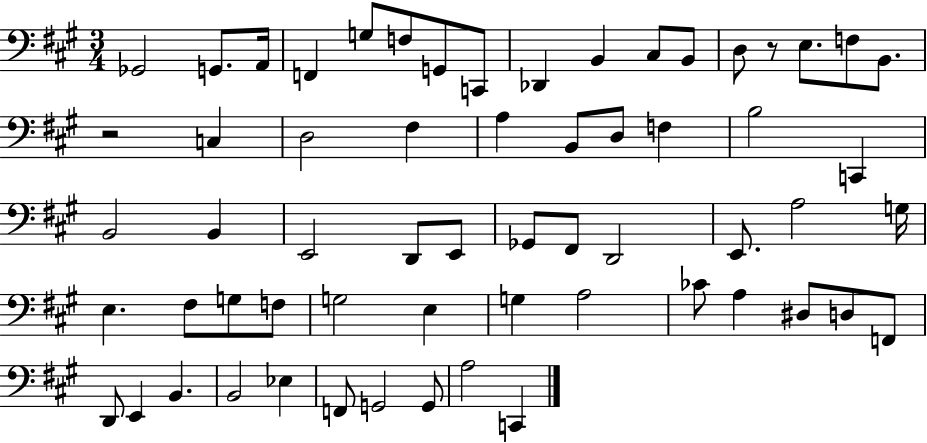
X:1
T:
M:3/4
L:1/8
K:A clef=bass
_G,,4 =G,,3/2 A,,/2 | =F,,2 =G, =F, =G,, =C,, | _D,,2 B,,2 C, B,, | D, z E,3/2 =F, B,,3/2 |
z4 =C,2 | D,4 F,2 | A,2 B,, D, =F,2 | B,4 =C,,2 |
B,,4 B,,2 | E,,4 D,, E,, | _G,, F,, D,,4 | E,,3/2 A,4 =G,/2 |
E,3 F, =G, =F, | =G,4 E,2 | =G,2 A,4 | _C A,2 ^D, =D, =F,, |
D,, E,,2 B,,3 | B,,4 _E,2 | =F,, =G,,4 =G,, | A,4 =C,,2 |]